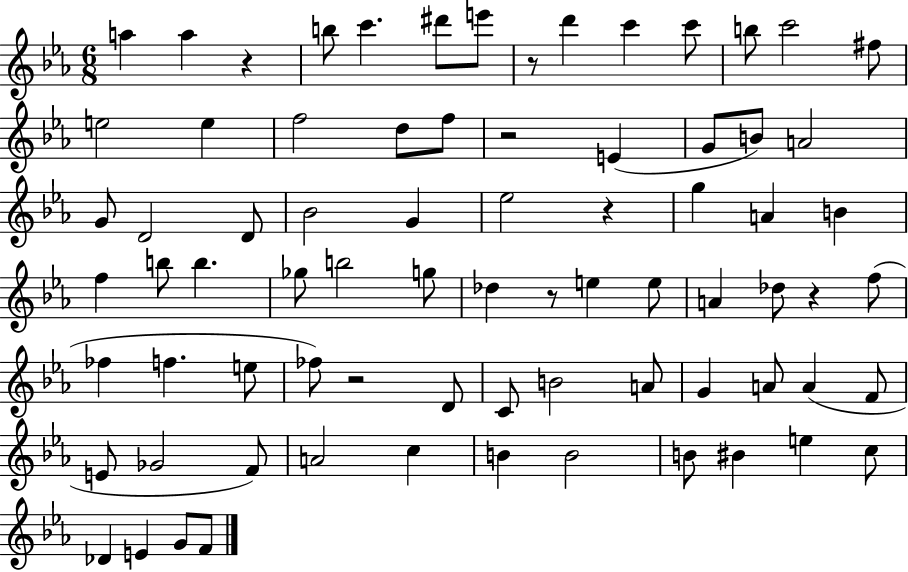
A5/q A5/q R/q B5/e C6/q. D#6/e E6/e R/e D6/q C6/q C6/e B5/e C6/h F#5/e E5/h E5/q F5/h D5/e F5/e R/h E4/q G4/e B4/e A4/h G4/e D4/h D4/e Bb4/h G4/q Eb5/h R/q G5/q A4/q B4/q F5/q B5/e B5/q. Gb5/e B5/h G5/e Db5/q R/e E5/q E5/e A4/q Db5/e R/q F5/e Fb5/q F5/q. E5/e Fb5/e R/h D4/e C4/e B4/h A4/e G4/q A4/e A4/q F4/e E4/e Gb4/h F4/e A4/h C5/q B4/q B4/h B4/e B#4/q E5/q C5/e Db4/q E4/q G4/e F4/e